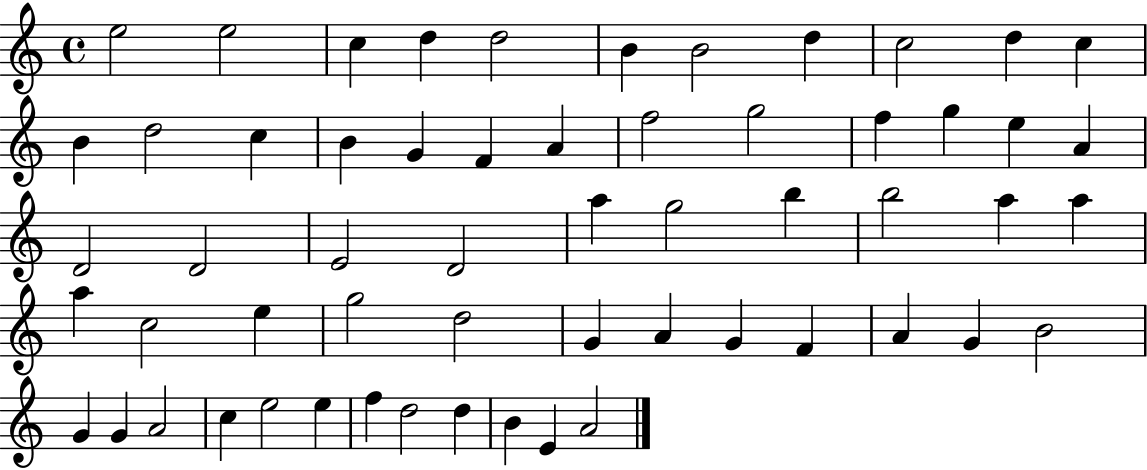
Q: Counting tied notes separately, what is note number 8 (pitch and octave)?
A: D5